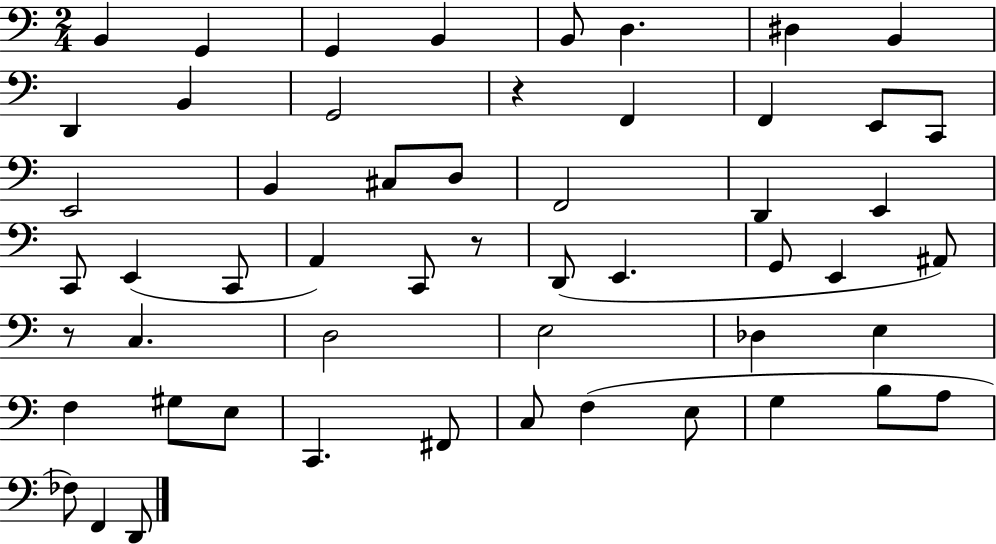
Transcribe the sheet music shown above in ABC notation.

X:1
T:
M:2/4
L:1/8
K:C clef=bass
B,,2 G,,2 | G,,2 B,,2 | B,, D,3 | ^D,2 B,,2 |
D,,2 B,,2 | G,,4 | z2 F,,2 | F,,2 E,, C,, |
E,,4 | B,,2 ^C, D, | F,,4 | D,,2 E,,2 |
C,, (E,,2 C,, | A,,2) C,, z | (D,, E,,3 | G,, E,,2 ^A,,) |
z C,3 | D,4 | E,4 | _D,2 E,2 |
F,2 ^G, E, | C,,3 ^F,, | C, (F,2 E, | G,2 B, A, |
_F,) =F,,2 D,, |]